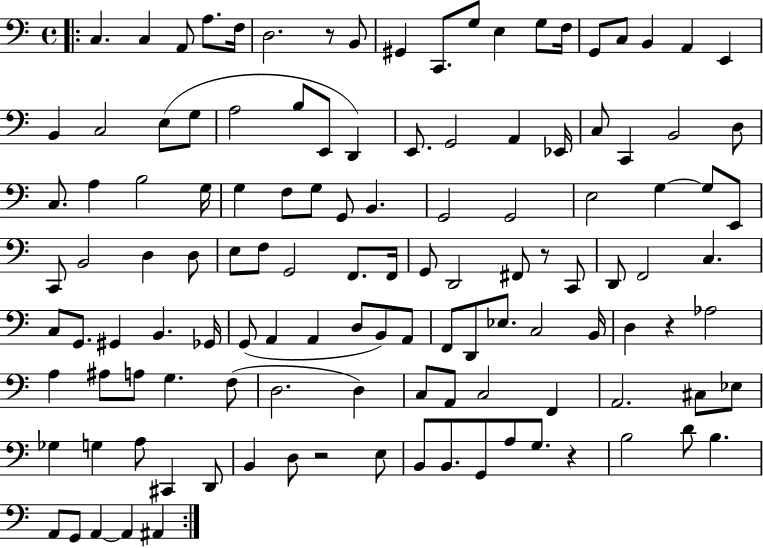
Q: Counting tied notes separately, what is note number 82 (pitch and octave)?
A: D3